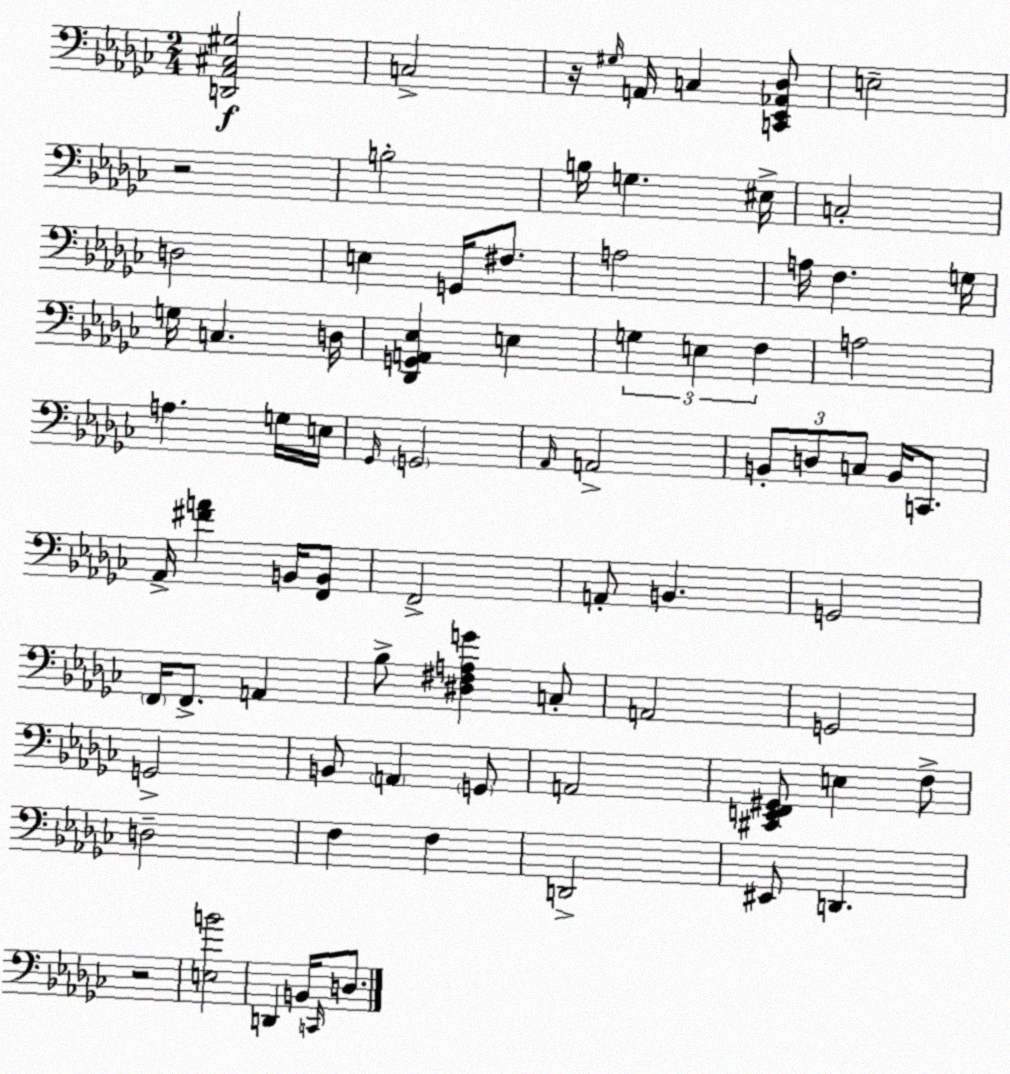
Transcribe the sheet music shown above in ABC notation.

X:1
T:
M:2/4
L:1/8
K:Ebm clef=bass
!f![=D,,A,,^C,^G,]4 | !accent!=C,4 | z/2 {^G,/2} =A,,/2 =C,2 [=C,,E,,_A,,D,] | !tenuto!=E,4 |
z4 | .=B,4 | =B,/2 =G,3 !accent!^E,/2 | .=C,4 |
=D,4 | =E,2 =G,,/2 ^F,3/2 | =A,4 | =A,/2 F,3 =G,/2 |
=G,/2 =C,3 =D,/2 | [D,,=G,,=A,,E,]2 =E,2 | (3=G,2 =E,2 F,2 | =A,4 |
=A,3 =G,/2 =E,/2 | {G,,/2} =G,,4 | {A,,/2} !accent!=A,,4 | (3.=B,, =D, =C, =B,,/2 =C,,3/2 |
!accent!A,,/2 [^F=A]2 =B,,/2 [=F,,=B,,] | !accent!F,,4 | .=A,, =B,,3 | =G,,4 |
F,,/2 !accent!F,,3/2 =A,,2 | !accent!B, [^D,^F,=A,=G]2 .=C, | =A,,4 | =G,,4 |
!accent!=G,,4 | =B,, =A,,2 =G,, | =A,,4 | [^C,,=E,,F,,^G,,] =E,2 !accent!F, |
!tenuto!=D,4 | F,2 F,2 | !accent!=D,,4 | ^E,, =D,,3 |
z4 | [=E,=B]4 | =D,,2 =B,,/2 {=C,,/2} =D,3/2 |]